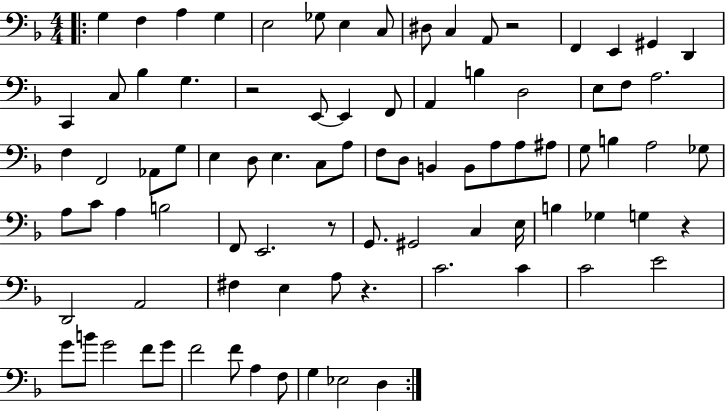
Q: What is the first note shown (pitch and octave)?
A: G3